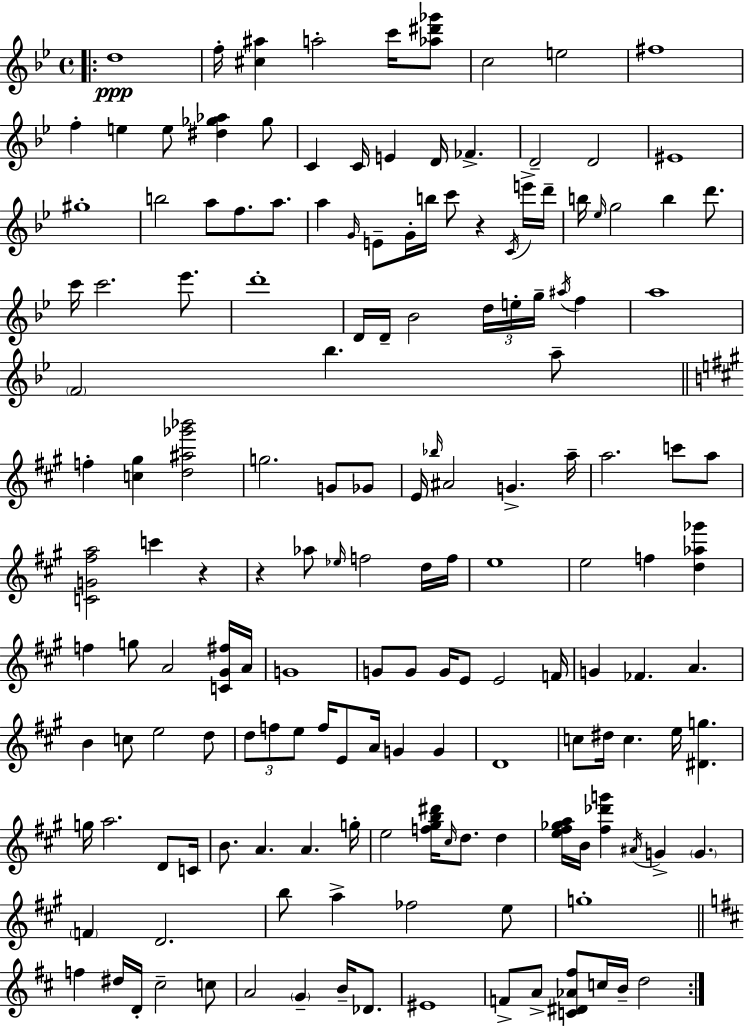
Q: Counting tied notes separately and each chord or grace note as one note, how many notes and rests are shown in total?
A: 160